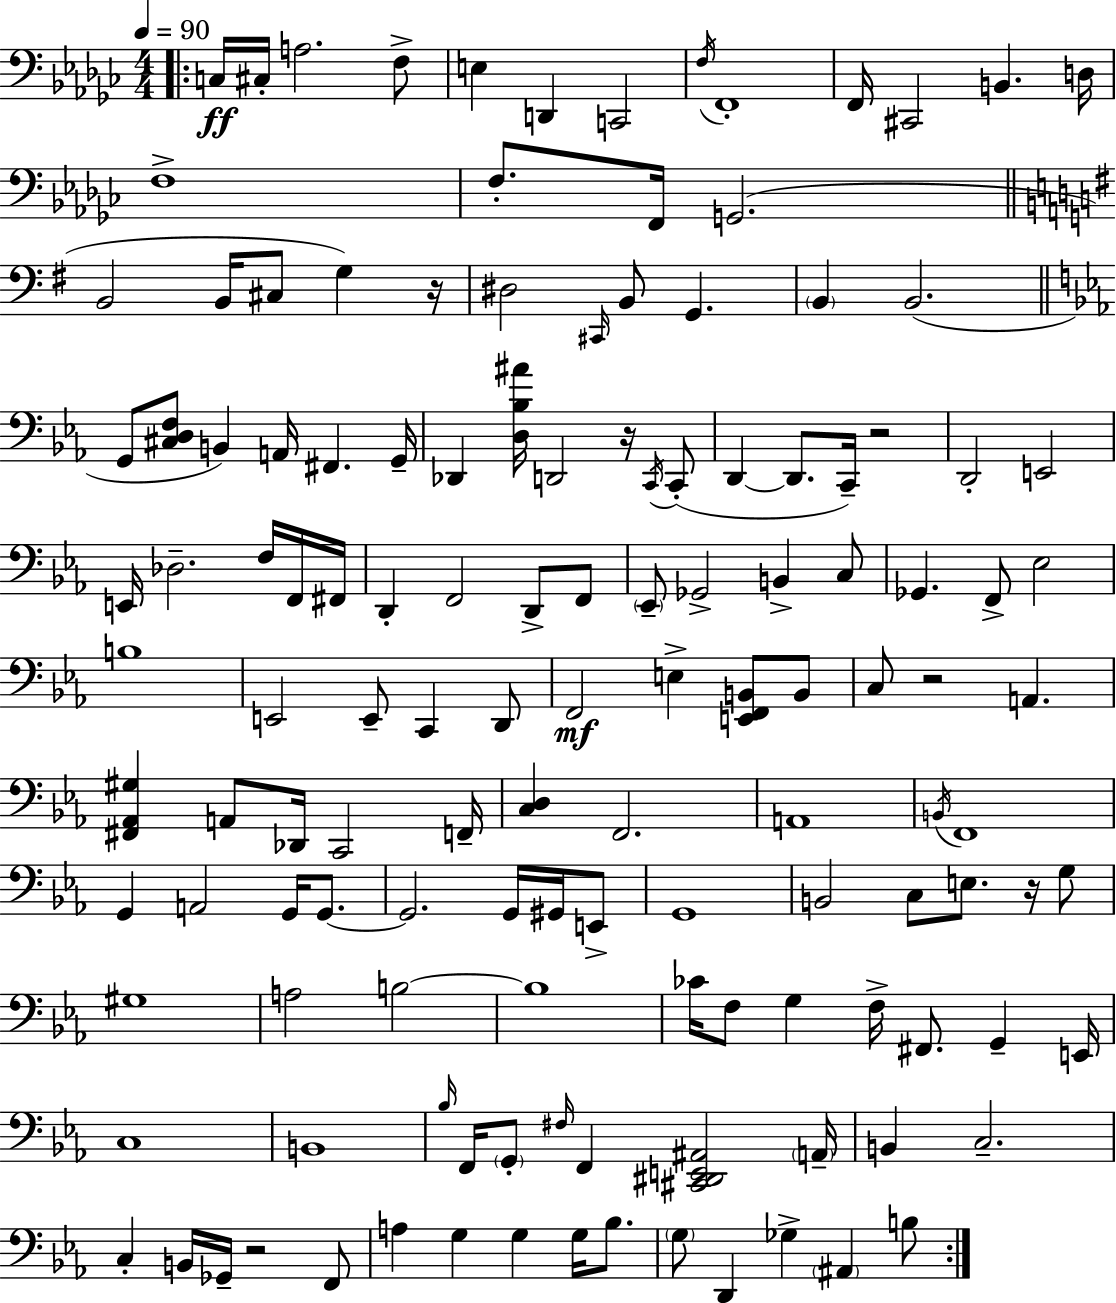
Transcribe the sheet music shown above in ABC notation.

X:1
T:
M:4/4
L:1/8
Q:1/4=90
K:Ebm clef=bass
|: !ff!=C,/2 .^C,/2 =A,6 !accent!F, | =E,2 =D,,2 =C,,4 | {/F,/2} .F,,8 | F,,/2 ^C,,4 =B,,3 =D,/2 |
!accent!F,8 | .F,3/2 F,,/2 (=G,,6 ||
K:Em clef=bass
B,,4 B,,/2 ^C, G,2) z/2 | ^D,4 {^C,,/2} B,, G,,3 | B,,2 (B,,6 ||
K:Cm clef=bass
G,, [^C,D,F,] =B,,2) =A,,/2 ^F,,3 !tenuto!G,,/2 | _D,,2 [=D,B,^A]/2 =D,,4 z/2 {/C,,/2} (.C,, | D,,2- D,,3/2 !tenuto!C,,/2) z4 | .D,,4 =E,,4 |
=E,,/2 !tenuto!_D,6 F,/2 F,,/2 ^F,,/2 | .D,,2 F,,4 !accent!D,, F,, | !tenuto!E,, !accent!_G,,4 !accent!=B,,2 C, | _G,,3 !accent!F,, E,4 |
=B,8 | =E,,4 !tenuto!=E,, C,,2 D,, | !mf!F,,4 !accent!=E,2 [=E,,F,,=B,,] =B,, | C, z4 =A,,3 |
[^F,,A,,^G,]2 =A,, _D,,/2 C,,4 !tenuto!=F,,/2 | [C,D,]2 F,,6 | =A,,8 | {/=B,,/2} F,,8 |
G,,2 =A,,4 G,,/2 G,,3/2- | G,,6 G,,/2 ^G,,/2 !accent!=E,, | G,,8 | =B,,4 C, =E,3/2 z/2 G, |
^G,8 | =A,4 =B,4- | =B,8 | _C/2 F, G,2 !accent!F,/2 ^F,,3/2 !tenuto!G,,2 =E,,/2 |
C,8 | =B,,8 | {B,/2} F,,/2 .G,, {^F,/2} =F,,2 [^C,,^D,,=E,,^A,,]4 !tenuto!=A,,/2 | =B,,2 !tenuto!C,6 |
.C,2 =B,,/2 !tenuto!_G,,/2 z4 F,, | =A,2 G,2 G,2 G,/2 B,3/2 | G, D,,2 !accent!_G,2 ^A,,2 =B, :|